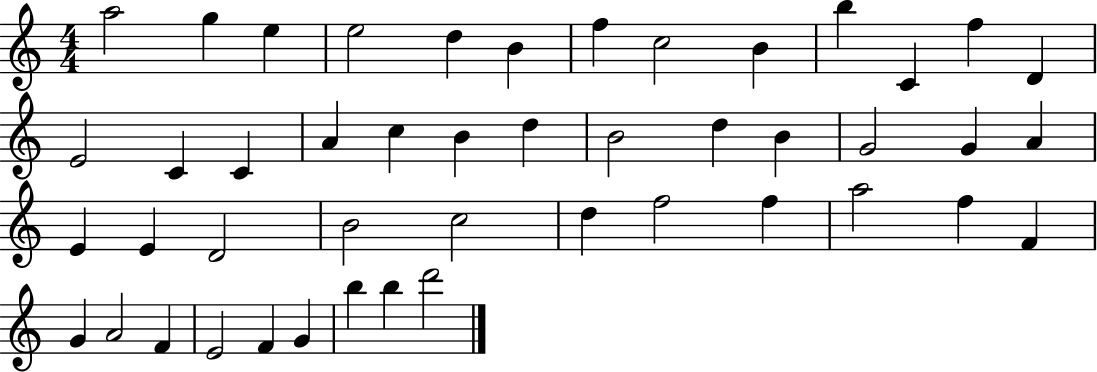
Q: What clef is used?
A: treble